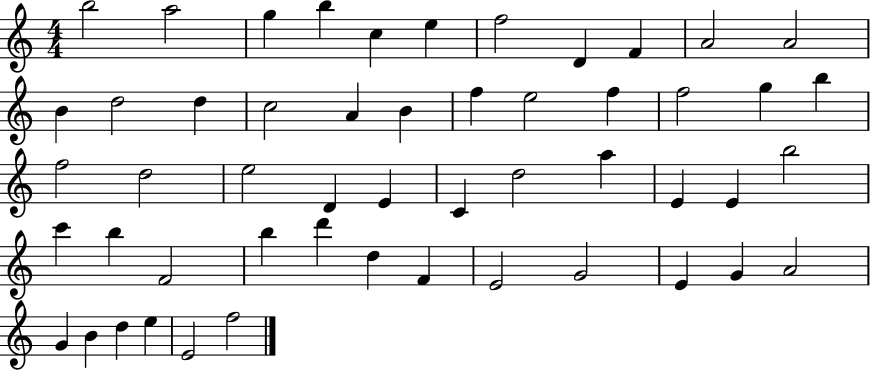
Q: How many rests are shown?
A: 0